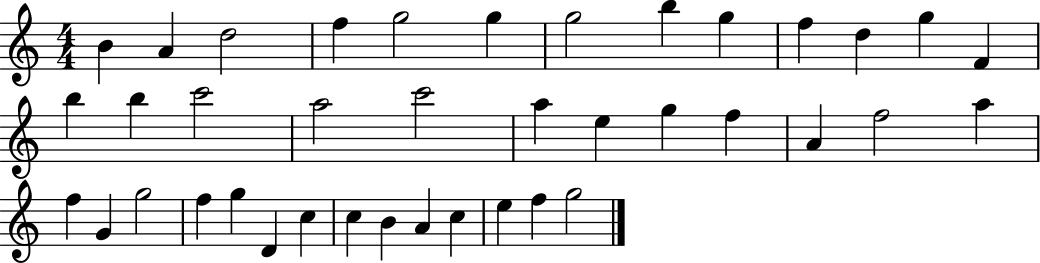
X:1
T:
M:4/4
L:1/8
K:C
B2 A2 d4 | f2 g4 g2 | g4 b2 g2 | f2 d2 g2 F2 |
b2 b2 c'4 | a4 c'4 | a2 e2 g2 f2 | A2 f4 a2 |
f2 G2 g4 | f2 g2 D2 c2 | c2 B2 A2 c2 | e2 f2 g4 |]